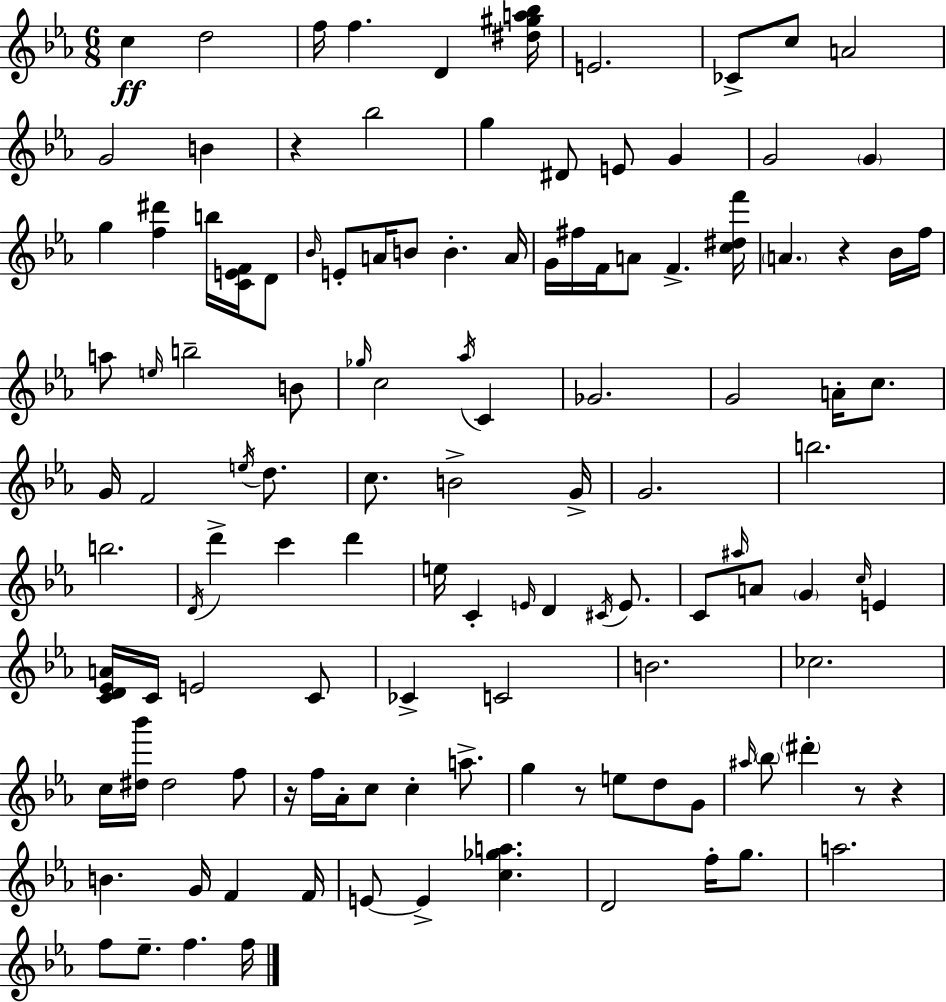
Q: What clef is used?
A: treble